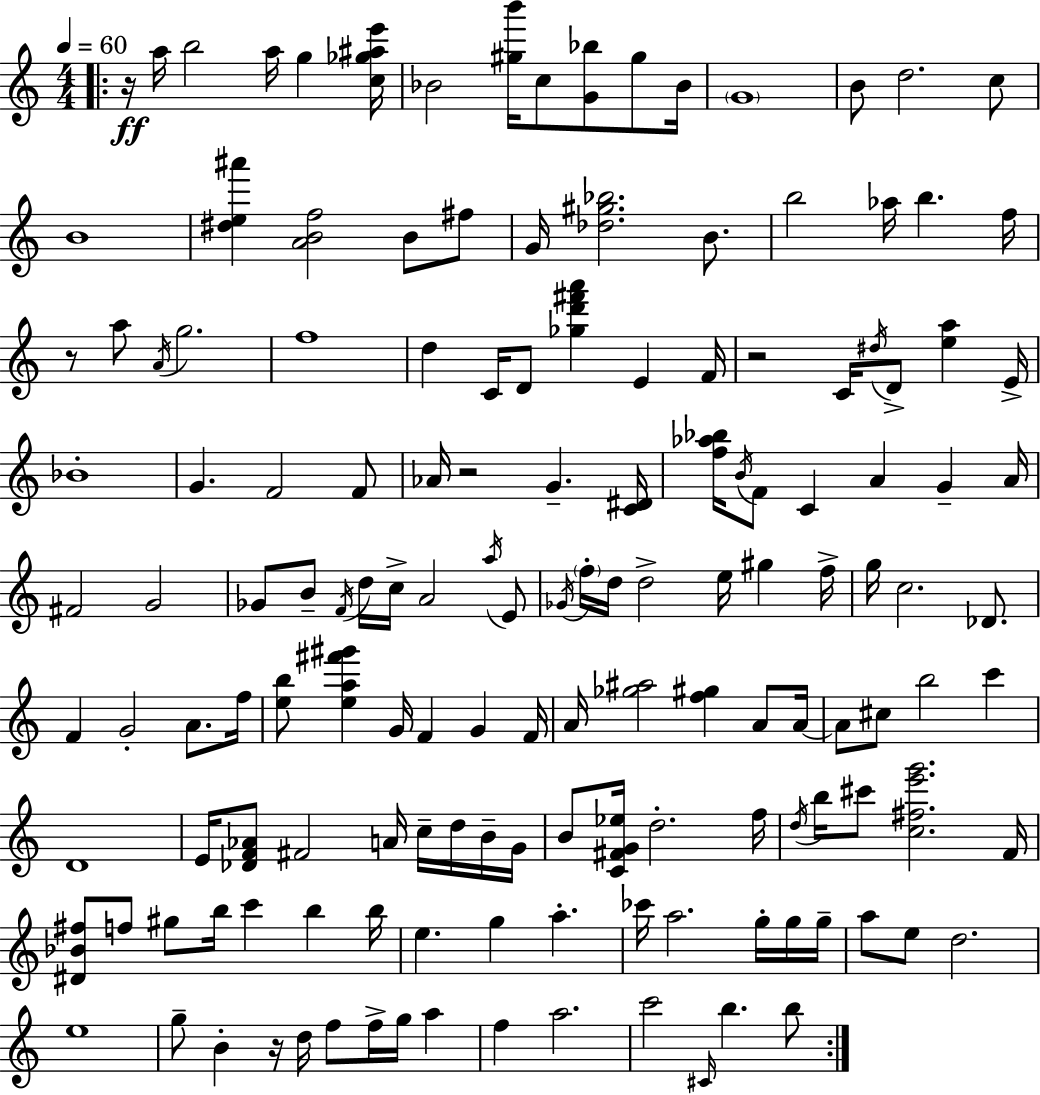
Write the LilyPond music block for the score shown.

{
  \clef treble
  \numericTimeSignature
  \time 4/4
  \key a \minor
  \tempo 4 = 60
  \repeat volta 2 { \bar ".|:" r16\ff a''16 b''2 a''16 g''4 <c'' ges'' ais'' e'''>16 | bes'2 <gis'' b'''>16 c''8 <g' bes''>8 gis''8 bes'16 | \parenthesize g'1 | b'8 d''2. c''8 | \break b'1 | <dis'' e'' ais'''>4 <a' b' f''>2 b'8 fis''8 | g'16 <des'' gis'' bes''>2. b'8. | b''2 aes''16 b''4. f''16 | \break r8 a''8 \acciaccatura { a'16 } g''2. | f''1 | d''4 c'16 d'8 <ges'' d''' fis''' a'''>4 e'4 f'16 | r2 c'16 \acciaccatura { dis''16 } d'8-> <e'' a''>4 e'16-> | \break bes'1-. | g'4. f'2 f'8 | aes'16 r2 g'4.-- <c' dis'>16 | <f'' aes'' bes''>16 \acciaccatura { b'16 } f'8 c'4 a'4 g'4-- a'16 | \break fis'2 g'2 | ges'8 b'8-- \acciaccatura { f'16 } d''16 c''16-> a'2 \acciaccatura { a''16 } e'8 | \acciaccatura { ges'16 } \parenthesize f''16-. d''16 d''2-> e''16 gis''4 f''16-> | g''16 c''2. des'8. | \break f'4 g'2-. a'8. f''16 | <e'' b''>8 <e'' a'' fis''' gis'''>4 g'16 f'4 g'4 f'16 | a'16 <ges'' ais''>2 <f'' gis''>4 a'8 a'16~ | a'8 cis''8 b''2 c'''4 | \break d'1 | e'16 <des' f' aes'>8 fis'2 a'16 c''16-- d''16 b'16-- g'16 | b'8 <c' fis' g' ees''>16 d''2.-. f''16 | \acciaccatura { d''16 } b''16 cis'''8 <c'' fis'' e''' g'''>2. f'16 | \break <dis' bes' fis''>8 f''8 gis''8 b''16 c'''4 b''4 b''16 | e''4. g''4 a''4.-. | ces'''16 a''2. g''16-. g''16 g''16-- | a''8 e''8 d''2. | \break e''1 | g''8-- b'4-. r16 d''16 f''8 f''16-> g''16 a''4 | f''4 a''2. | c'''2 \grace { cis'16 } b''4. b''8 | \break }
}